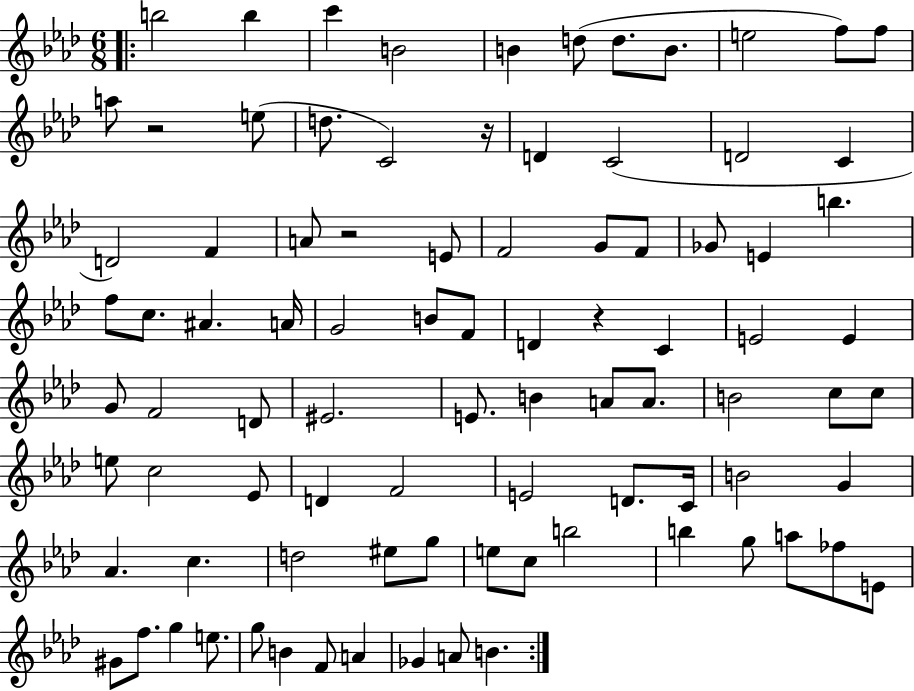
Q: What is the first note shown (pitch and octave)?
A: B5